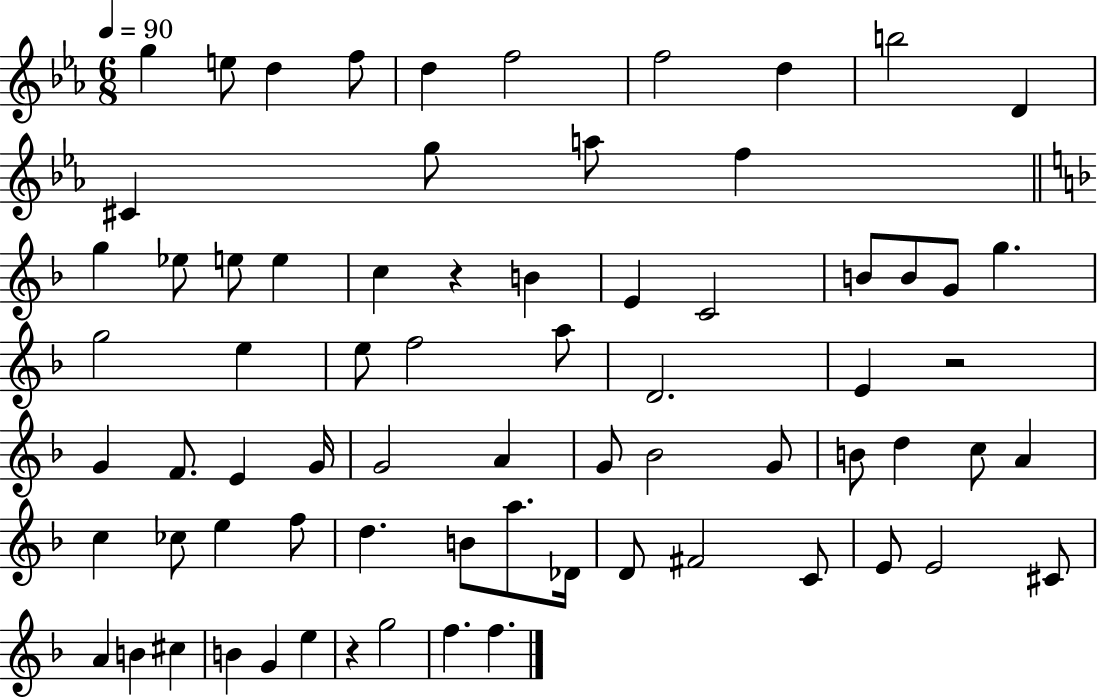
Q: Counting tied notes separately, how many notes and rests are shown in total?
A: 72